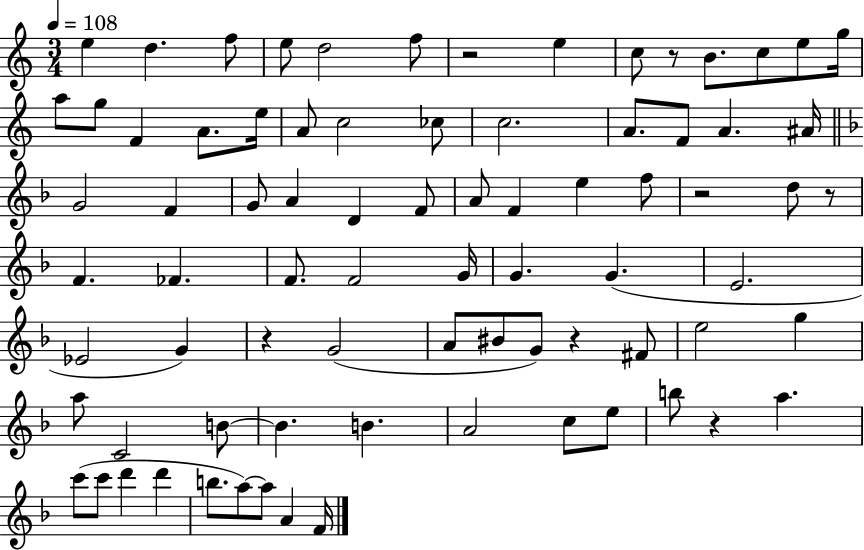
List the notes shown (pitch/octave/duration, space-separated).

E5/q D5/q. F5/e E5/e D5/h F5/e R/h E5/q C5/e R/e B4/e. C5/e E5/e G5/s A5/e G5/e F4/q A4/e. E5/s A4/e C5/h Cb5/e C5/h. A4/e. F4/e A4/q. A#4/s G4/h F4/q G4/e A4/q D4/q F4/e A4/e F4/q E5/q F5/e R/h D5/e R/e F4/q. Fb4/q. F4/e. F4/h G4/s G4/q. G4/q. E4/h. Eb4/h G4/q R/q G4/h A4/e B#4/e G4/e R/q F#4/e E5/h G5/q A5/e C4/h B4/e B4/q. B4/q. A4/h C5/e E5/e B5/e R/q A5/q. C6/e C6/e D6/q D6/q B5/e. A5/e A5/e A4/q F4/s